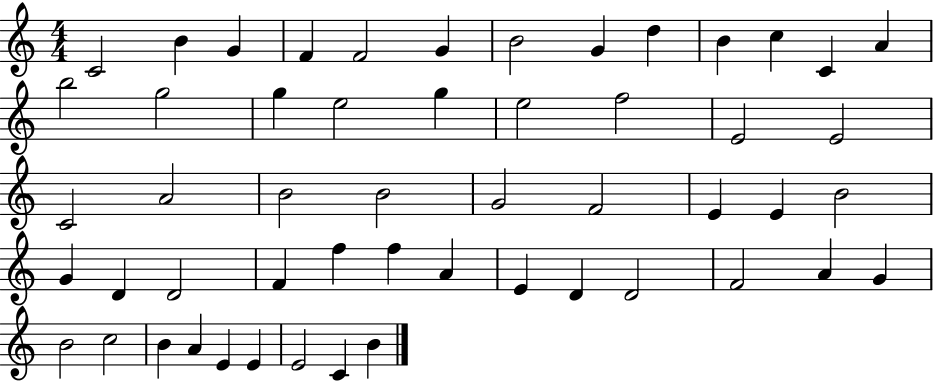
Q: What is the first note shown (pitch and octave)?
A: C4